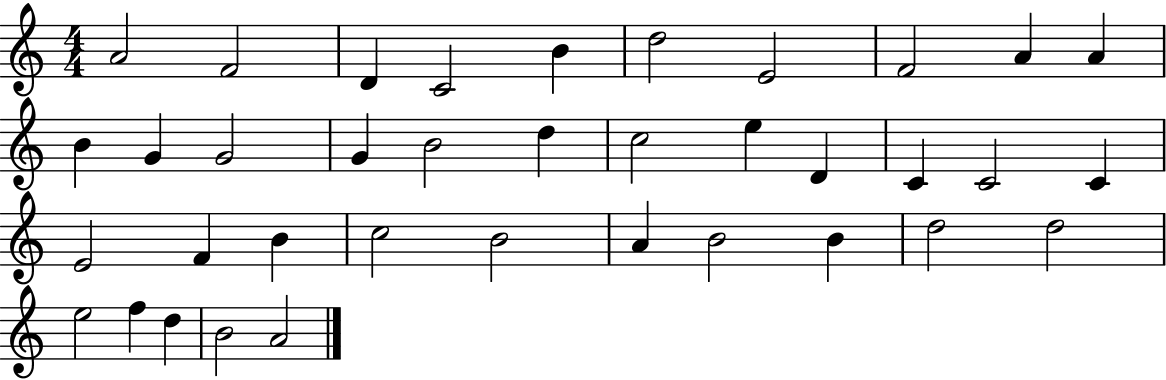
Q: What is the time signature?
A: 4/4